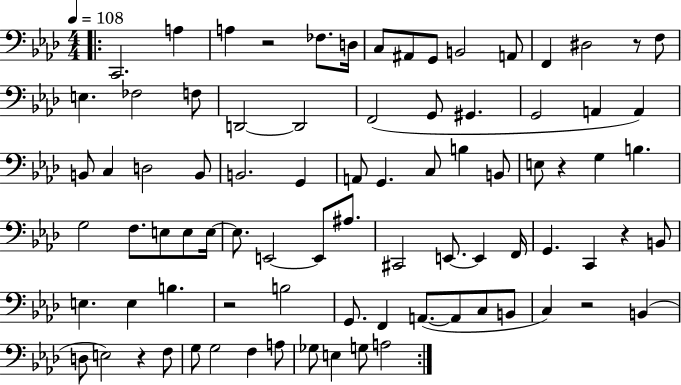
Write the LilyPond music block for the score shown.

{
  \clef bass
  \numericTimeSignature
  \time 4/4
  \key aes \major
  \tempo 4 = 108
  \repeat volta 2 { \bar ".|:" c,2. a4 | a4 r2 fes8. d16 | c8 ais,8 g,8 b,2 a,8 | f,4 dis2 r8 f8 | \break e4. fes2 f8 | d,2~ d,2 | f,2( g,8 gis,4. | g,2 a,4 a,4) | \break b,8 c4 d2 b,8 | b,2. g,4 | a,8 g,4. c8 b4 b,8 | e8 r4 g4 b4. | \break g2 f8. e8 e8 e16~ | e8. e,2~ e,8 ais8. | cis,2 e,8.~ e,4 f,16 | g,4. c,4 r4 b,8 | \break e4. e4 b4. | r2 b2 | g,8. f,4 a,8.~( a,8 c8 b,8 | c4) r2 b,4( | \break d8 e2) r4 f8 | g8 g2 f4 a8 | ges8 e4 g8 a2 | }
}